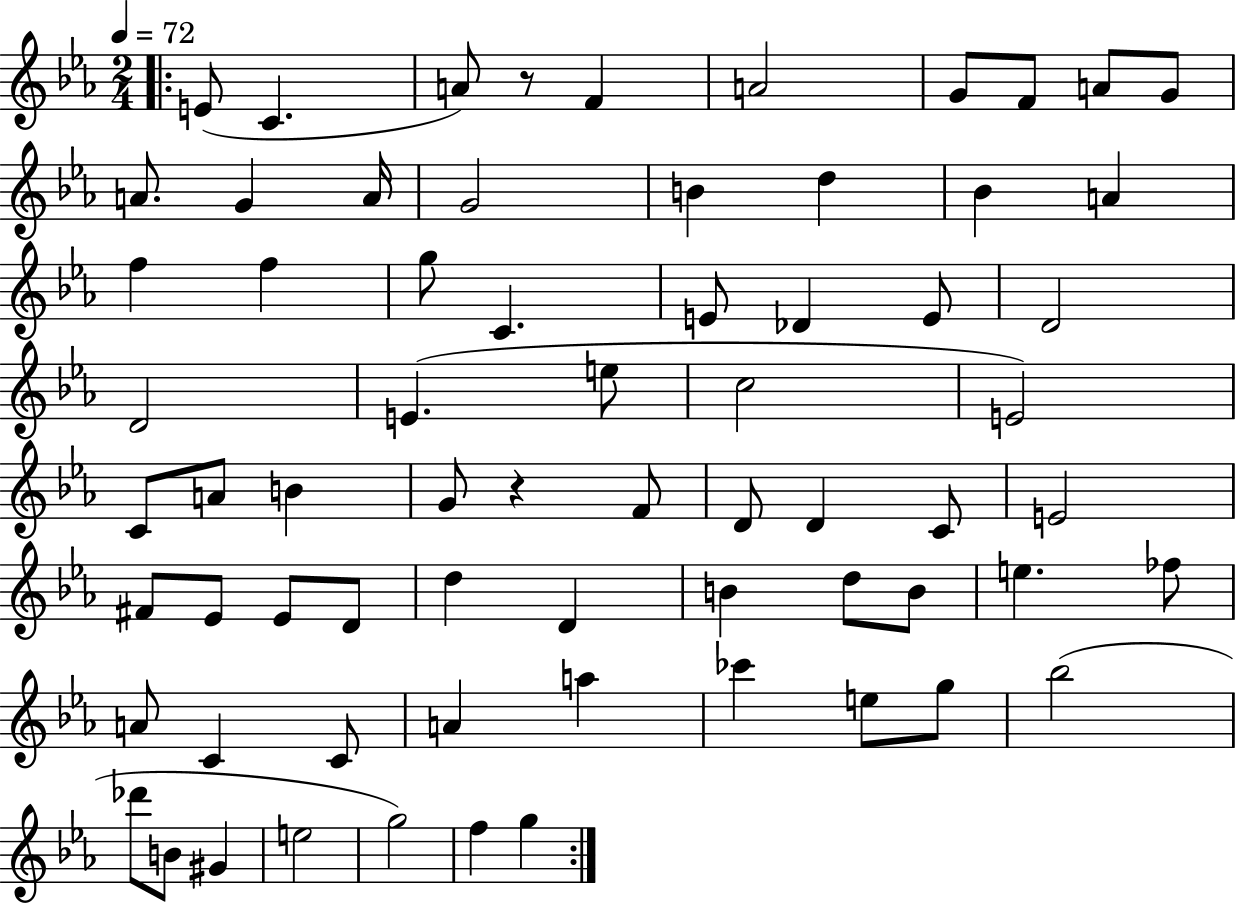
X:1
T:
M:2/4
L:1/8
Q:1/4=72
K:Eb
|: (=E C3 | =A) z F2 | =A4 | G F =A G |
=A3/2 G2 =A/2 | G4 | =B2 d2 | B2 =A2 |
f2 f2 | g C3 | =E _D2 =E | D4 |
D4 | (=E3 =e | c4 | =E4) |
C =A =B2 | G z2 F | D D2 C | =E4 |
^F E E D | d2 D2 | =B2 d =B | =e3 _f |
=A C2 C | =A2 =a2 | _c'2 =e g | (b4 |
_d' =B ^G2 | =e4 | g4) | f2 g2 :|